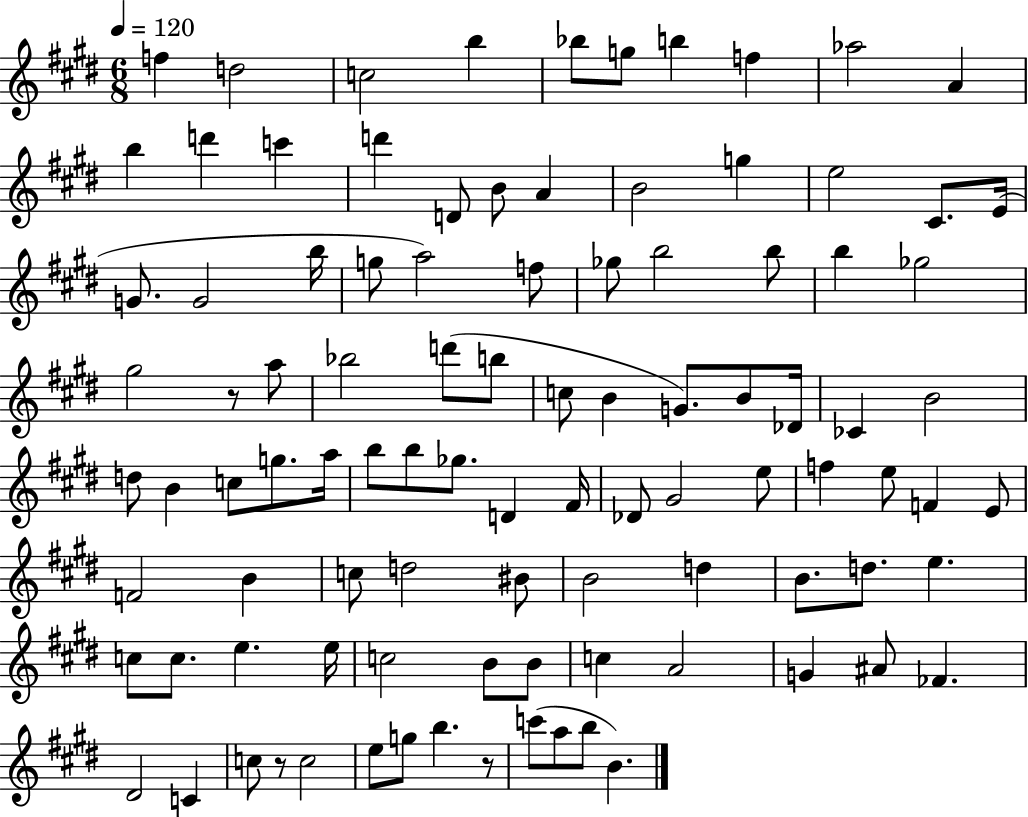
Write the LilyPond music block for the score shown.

{
  \clef treble
  \numericTimeSignature
  \time 6/8
  \key e \major
  \tempo 4 = 120
  f''4 d''2 | c''2 b''4 | bes''8 g''8 b''4 f''4 | aes''2 a'4 | \break b''4 d'''4 c'''4 | d'''4 d'8 b'8 a'4 | b'2 g''4 | e''2 cis'8. e'16( | \break g'8. g'2 b''16 | g''8 a''2) f''8 | ges''8 b''2 b''8 | b''4 ges''2 | \break gis''2 r8 a''8 | bes''2 d'''8( b''8 | c''8 b'4 g'8.) b'8 des'16 | ces'4 b'2 | \break d''8 b'4 c''8 g''8. a''16 | b''8 b''8 ges''8. d'4 fis'16 | des'8 gis'2 e''8 | f''4 e''8 f'4 e'8 | \break f'2 b'4 | c''8 d''2 bis'8 | b'2 d''4 | b'8. d''8. e''4. | \break c''8 c''8. e''4. e''16 | c''2 b'8 b'8 | c''4 a'2 | g'4 ais'8 fes'4. | \break dis'2 c'4 | c''8 r8 c''2 | e''8 g''8 b''4. r8 | c'''8( a''8 b''8 b'4.) | \break \bar "|."
}